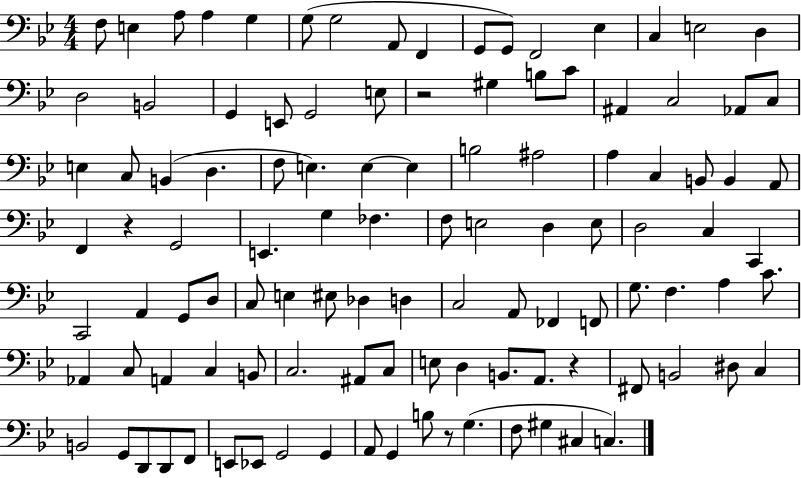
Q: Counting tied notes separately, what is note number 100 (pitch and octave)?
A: G2